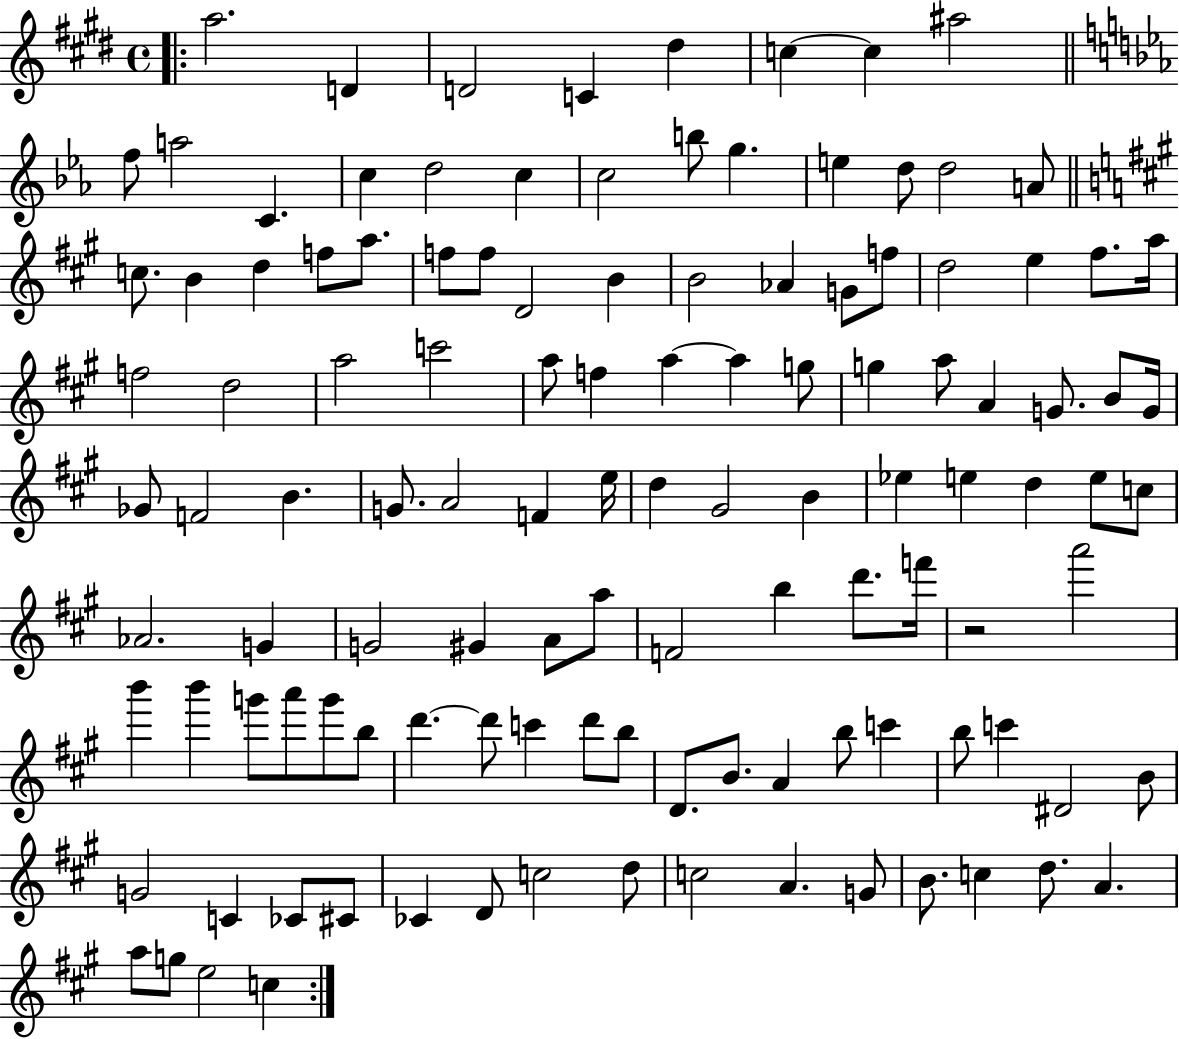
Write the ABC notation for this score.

X:1
T:
M:C
L:1/8
K:E
|: a6 =D2 | =D4 =C2 ^d2 | =c2- =c2 ^a4 ||
K:Cm
f =a4 C3 | c2 d4 c2 | c4 =b g3 | =e2 d d4 =A ||
K:A
=c3/2 B2 d2 =f a3/2 | =f =f D4 B2 | B4 _A2 =G =f | d4 e2 f3/2 a/2 |
=f4 d4 | a4 =c'4 | a =f2 a2- a2 =g | =g2 a A2 =G3/2 B =G/2 |
_G =F4 B3 | =G3/2 A4 =F2 e/2 | d2 G4 B2 | _e2 =e2 d2 =e =c |
_A6 =G2 | =G4 ^G2 A a | =F4 b2 d'3/2 =f'/2 | z4 a'4 |
b'2 b'2 =g' a' =g' b | d'3- d' =c'2 d' b | D3/2 B3/2 A2 b =c'2 | b =c'2 ^D4 B |
=G4 =C2 _C ^C | _C2 D =c4 d | =c4 A3 =G | B3/2 =c2 d3/2 A3 |
a =g e4 =c2 :|